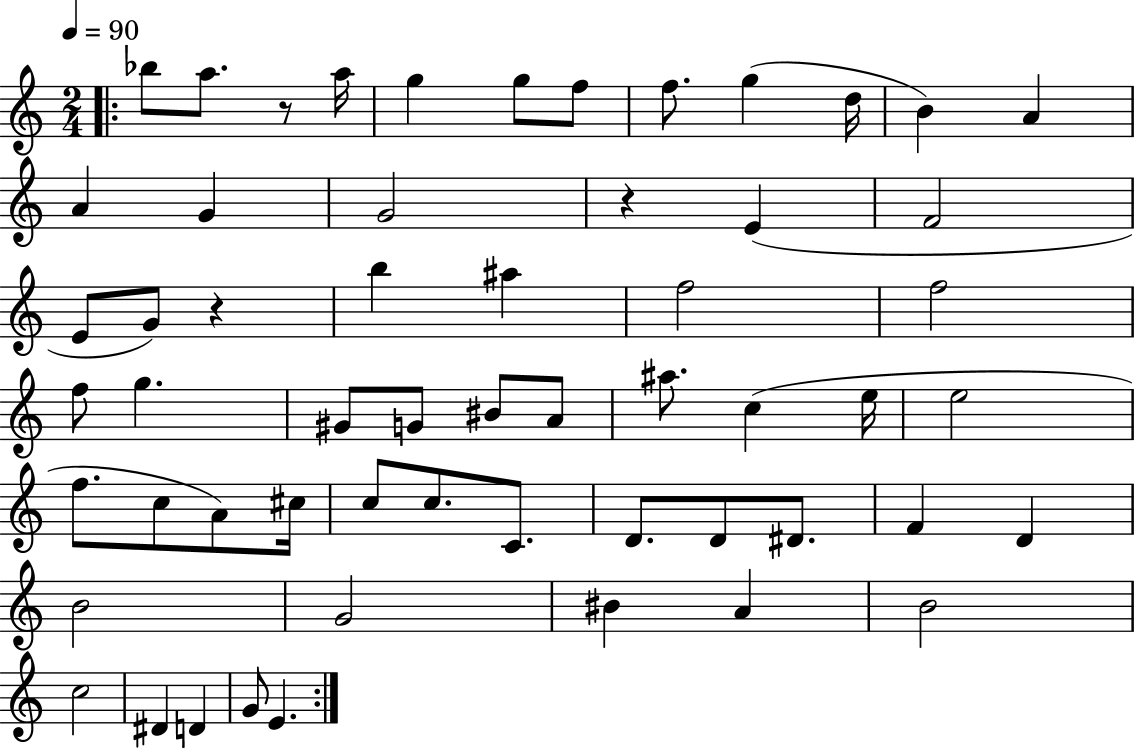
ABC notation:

X:1
T:
M:2/4
L:1/8
Q:1/4=90
K:C
|: _b a3/2 z a/2 | g2 g f | f3/2 (g2 d/2 | B2) A2 |
A2 G2 | G4 | z2 (E2 | F4 |
E G) z2 | b2 ^a2 | f4 | f4 |
f g3 | ^G =G ^B A | ^a3/2 (c2 e/2 | e4 |
f3/2 c A) ^c/2 | c c3/2 C3/2 | D3/2 D ^D3/2 | F2 D2 |
B4 | G4 | ^B2 A2 | B4 |
c4 | ^D2 =D2 | G E3 :|